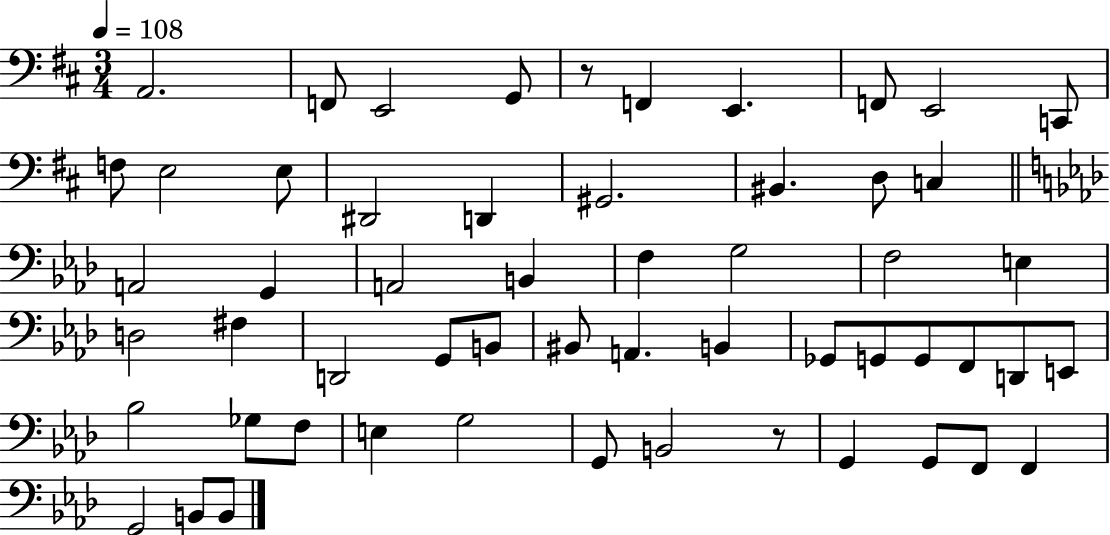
{
  \clef bass
  \numericTimeSignature
  \time 3/4
  \key d \major
  \tempo 4 = 108
  a,2. | f,8 e,2 g,8 | r8 f,4 e,4. | f,8 e,2 c,8 | \break f8 e2 e8 | dis,2 d,4 | gis,2. | bis,4. d8 c4 | \break \bar "||" \break \key aes \major a,2 g,4 | a,2 b,4 | f4 g2 | f2 e4 | \break d2 fis4 | d,2 g,8 b,8 | bis,8 a,4. b,4 | ges,8 g,8 g,8 f,8 d,8 e,8 | \break bes2 ges8 f8 | e4 g2 | g,8 b,2 r8 | g,4 g,8 f,8 f,4 | \break g,2 b,8 b,8 | \bar "|."
}